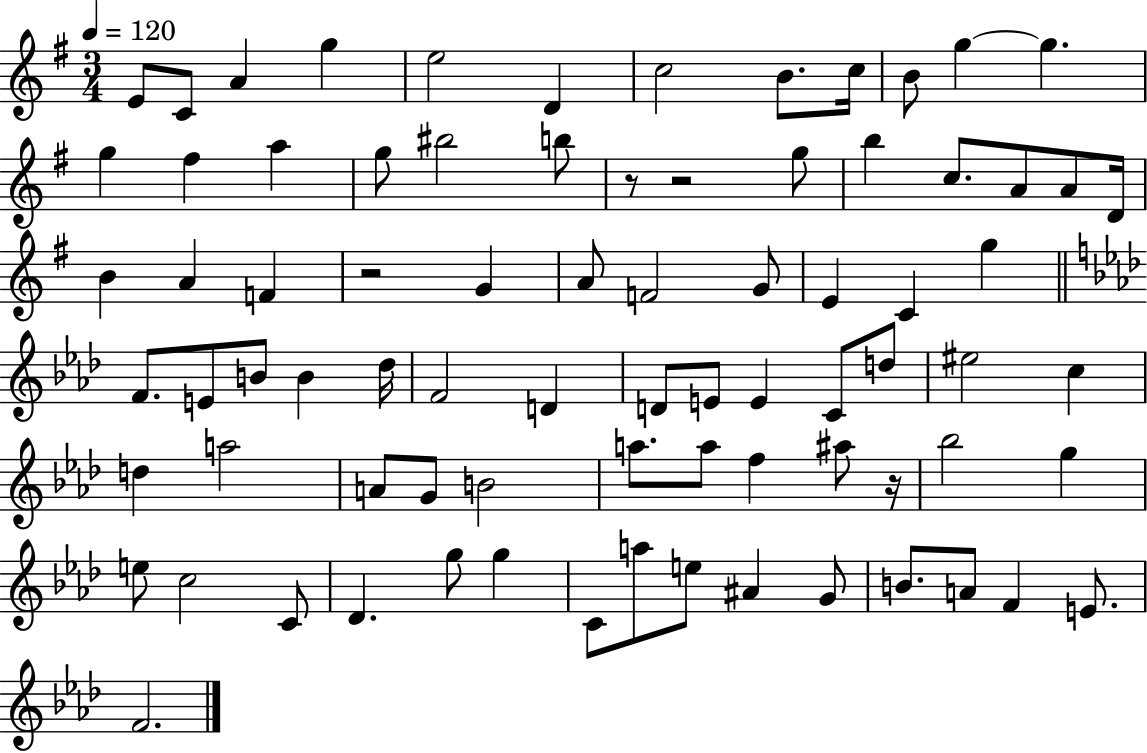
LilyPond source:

{
  \clef treble
  \numericTimeSignature
  \time 3/4
  \key g \major
  \tempo 4 = 120
  e'8 c'8 a'4 g''4 | e''2 d'4 | c''2 b'8. c''16 | b'8 g''4~ g''4. | \break g''4 fis''4 a''4 | g''8 bis''2 b''8 | r8 r2 g''8 | b''4 c''8. a'8 a'8 d'16 | \break b'4 a'4 f'4 | r2 g'4 | a'8 f'2 g'8 | e'4 c'4 g''4 | \break \bar "||" \break \key aes \major f'8. e'8 b'8 b'4 des''16 | f'2 d'4 | d'8 e'8 e'4 c'8 d''8 | eis''2 c''4 | \break d''4 a''2 | a'8 g'8 b'2 | a''8. a''8 f''4 ais''8 r16 | bes''2 g''4 | \break e''8 c''2 c'8 | des'4. g''8 g''4 | c'8 a''8 e''8 ais'4 g'8 | b'8. a'8 f'4 e'8. | \break f'2. | \bar "|."
}